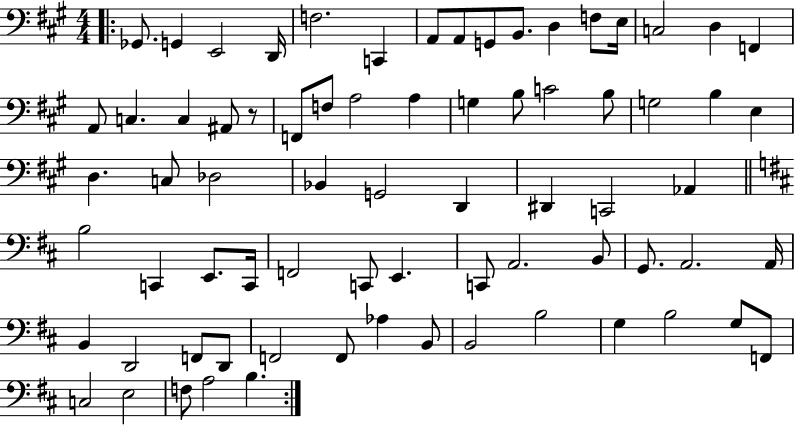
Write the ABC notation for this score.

X:1
T:
M:4/4
L:1/8
K:A clef=bass
|: _G,,3/2 =G,,2 E,,4 D,,/2 | =F,6 =C,,2 | A,, A,, =G,, B,,3/2 D,2 =F, E,/2 | =C,4 D,2 =F,,2 |
A,, =C,3 =C,2 ^A,, z | =F,, =F, A,4 A,2 | =G,2 B, =C4 B, | =G,4 B,2 E,2 |
D,3 =C, _D,4 | _B,,2 =G,,4 D,,2 | ^D,,2 =C,,4 _A,,2 ||
K:Bm clef=bass
B,4 =C,,2 E,,3/2 =C,,/2 | =F,,4 =C,, E,,3 | =C,, A,,6 B,, | G,,3/2 A,,6 A,,/2 |
B,,2 D,,4 =F,, D,, | =F,,4 =F,, _A,2 B,, | B,,4 B,4 | G,2 B,4 G, =F,, |
=C,4 E,4 | =F, A,4 B,3 :|